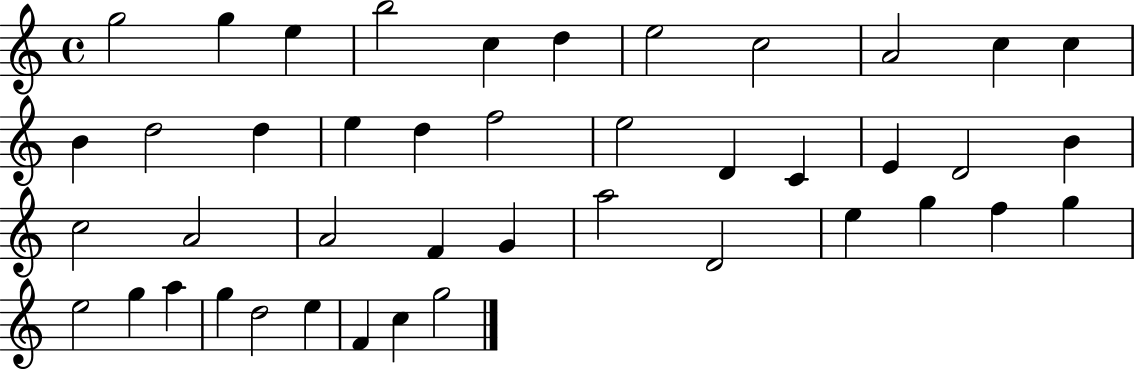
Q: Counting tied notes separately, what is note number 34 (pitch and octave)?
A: G5